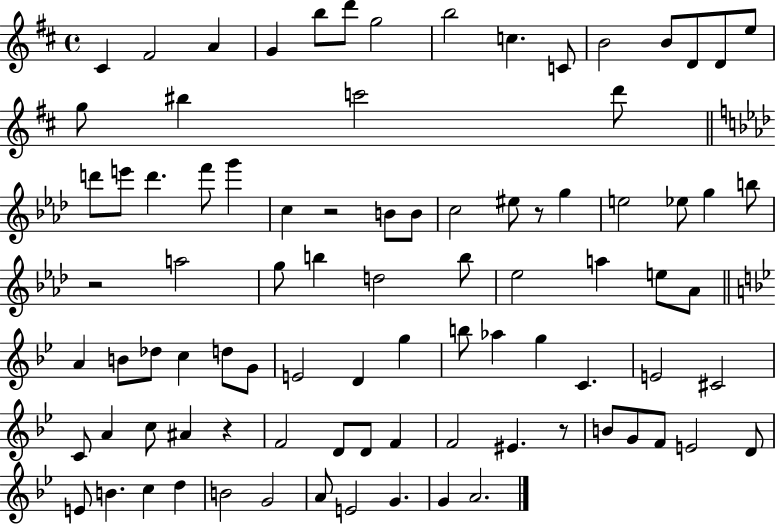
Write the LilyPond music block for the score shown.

{
  \clef treble
  \time 4/4
  \defaultTimeSignature
  \key d \major
  cis'4 fis'2 a'4 | g'4 b''8 d'''8 g''2 | b''2 c''4. c'8 | b'2 b'8 d'8 d'8 e''8 | \break g''8 bis''4 c'''2 d'''8 | \bar "||" \break \key f \minor d'''8 e'''8 d'''4. f'''8 g'''4 | c''4 r2 b'8 b'8 | c''2 eis''8 r8 g''4 | e''2 ees''8 g''4 b''8 | \break r2 a''2 | g''8 b''4 d''2 b''8 | ees''2 a''4 e''8 aes'8 | \bar "||" \break \key bes \major a'4 b'8 des''8 c''4 d''8 g'8 | e'2 d'4 g''4 | b''8 aes''4 g''4 c'4. | e'2 cis'2 | \break c'8 a'4 c''8 ais'4 r4 | f'2 d'8 d'8 f'4 | f'2 eis'4. r8 | b'8 g'8 f'8 e'2 d'8 | \break e'8 b'4. c''4 d''4 | b'2 g'2 | a'8 e'2 g'4. | g'4 a'2. | \break \bar "|."
}